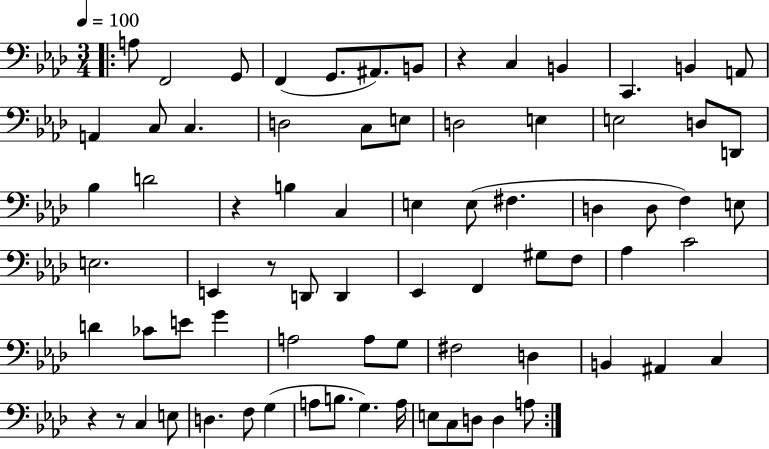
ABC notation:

X:1
T:
M:3/4
L:1/8
Q:1/4=100
K:Ab clef=bass
|: =A, F,,4 G,, | (F,,2 G,,3/2 ^A,,3/2) =B,, | z2 C,2 =B,,2 | C,,3 =B,,2 =A,, |
=A,,2 C, C,3 | =D,4 C, =E, | =D,4 =E,2 | =E,4 =D, =D,, |
B,2 =D4 | z2 =B,2 C,2 | =E,2 (=E, ^F,3 | =D,2 =D, F,2) =E, |
=E,6 | =E,,2 z =D,, =D,,2 | E,,2 F,,2 ^G, F, | A,2 C4 |
=D2 _C =E G2 | =A,4 =A, G, | ^F,4 =D,2 | =B,,2 ^A,,2 C,2 |
z2 z C,2 =E, | =D,3 F, (G,2 | =A, =B,3/2 G,3) =A,/2 | =E, C, =D, =D,2 =A, :|